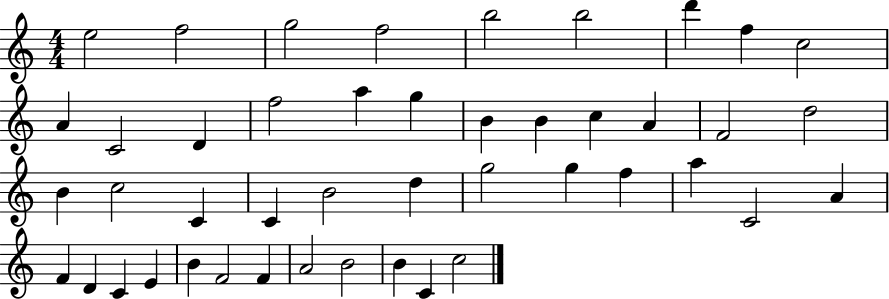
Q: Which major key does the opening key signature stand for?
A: C major